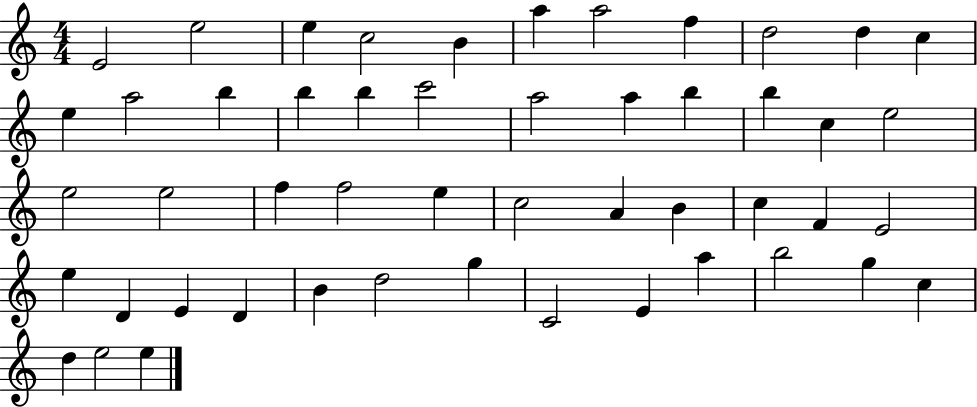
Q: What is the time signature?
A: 4/4